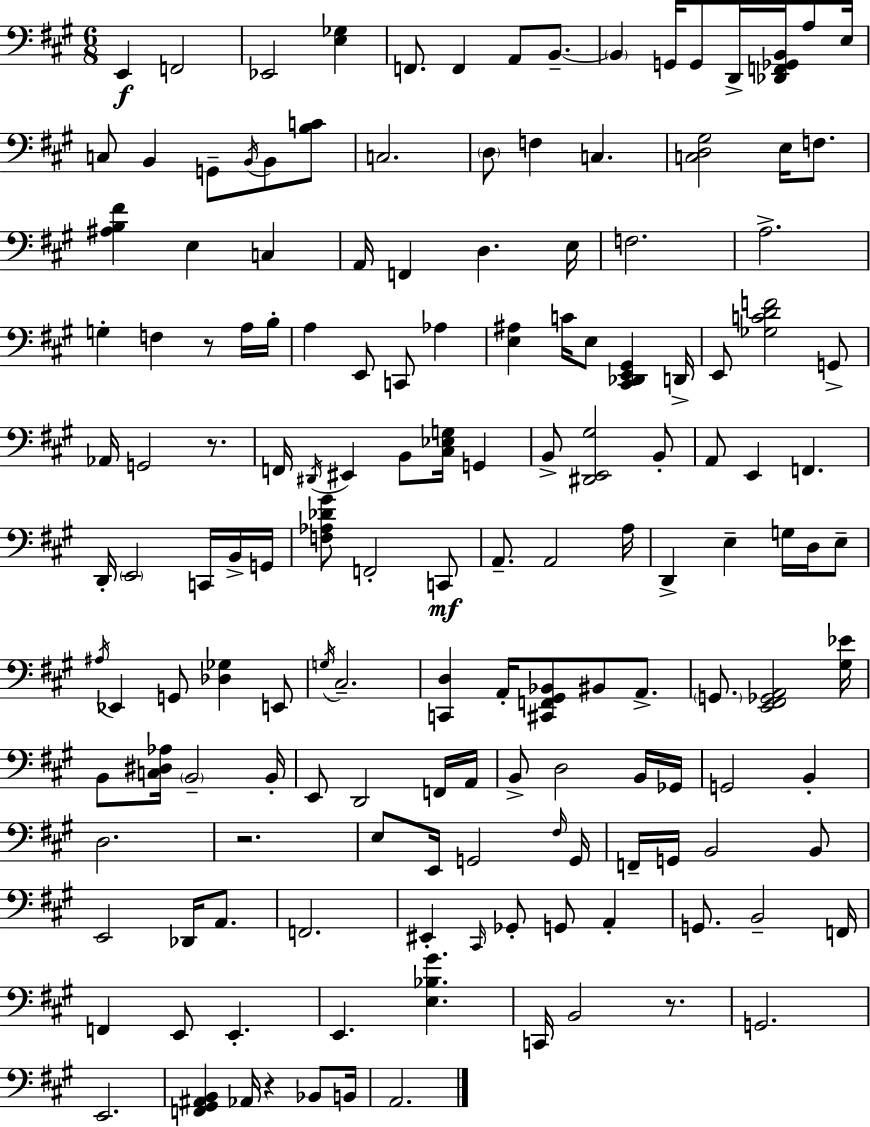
E2/q F2/h Eb2/h [E3,Gb3]/q F2/e. F2/q A2/e B2/e. B2/q G2/s G2/e D2/s [Db2,F2,Gb2,B2]/s A3/e E3/s C3/e B2/q G2/e {B2/s} B2/e [B3,C4]/e C3/h. D3/e F3/q C3/q. [C3,D3,G#3]/h E3/s F3/e. [A#3,B3,F#4]/q E3/q C3/q A2/s F2/q D3/q. E3/s F3/h. A3/h. G3/q F3/q R/e A3/s B3/s A3/q E2/e C2/e Ab3/q [E3,A#3]/q C4/s E3/e [C#2,Db2,E2,G#2]/q D2/s E2/e [Gb3,C4,D4,F4]/h G2/e Ab2/s G2/h R/e. F2/s {D#2/s} E#2/q B2/e [C#3,Eb3,G3]/s G2/q B2/e [D#2,E2,G#3]/h B2/e A2/e E2/q F2/q. D2/s E2/h C2/s B2/s G2/s [F3,Ab3,Db4,G#4]/e F2/h C2/e A2/e. A2/h A3/s D2/q E3/q G3/s D3/s E3/e {A#3/s} Eb2/q G2/e [Db3,Gb3]/q E2/e {G3/s} C#3/h. [C2,D3]/q A2/s [C#2,F2,G#2,Bb2]/e B#2/e A2/e. G2/e. [E2,F#2,Gb2,A2]/h [G#3,Eb4]/s B2/e [C3,D#3,Ab3]/s B2/h B2/s E2/e D2/h F2/s A2/s B2/e D3/h B2/s Gb2/s G2/h B2/q D3/h. R/h. E3/e E2/s G2/h {F#3/s} G2/s F2/s G2/s B2/h B2/e E2/h Db2/s A2/e. F2/h. E#2/q {C#2/s} Gb2/e G2/e A2/q G2/e. B2/h F2/s F2/q E2/e E2/q. E2/q. [E3,Bb3,G#4]/q. C2/s B2/h R/e. G2/h. E2/h. [F2,G#2,A#2,B2]/q Ab2/s R/q Bb2/e B2/s A2/h.